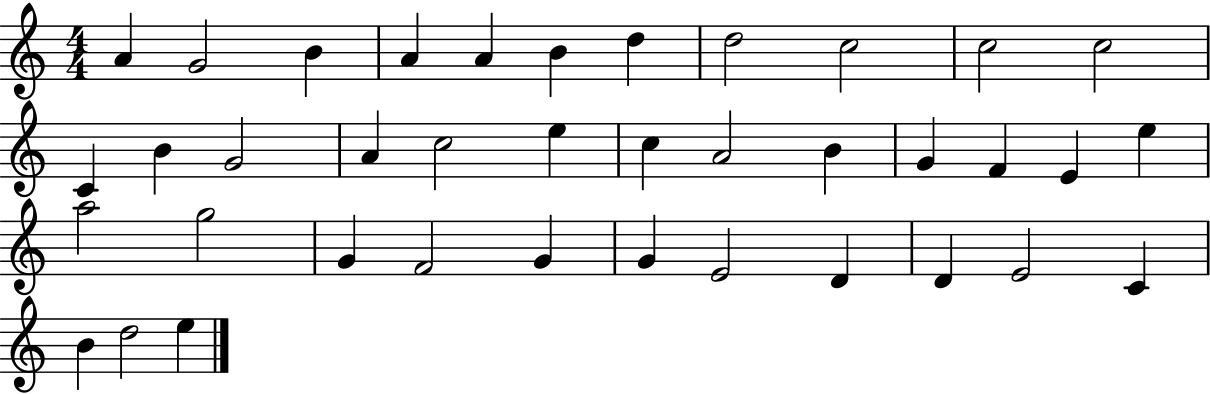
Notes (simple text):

A4/q G4/h B4/q A4/q A4/q B4/q D5/q D5/h C5/h C5/h C5/h C4/q B4/q G4/h A4/q C5/h E5/q C5/q A4/h B4/q G4/q F4/q E4/q E5/q A5/h G5/h G4/q F4/h G4/q G4/q E4/h D4/q D4/q E4/h C4/q B4/q D5/h E5/q